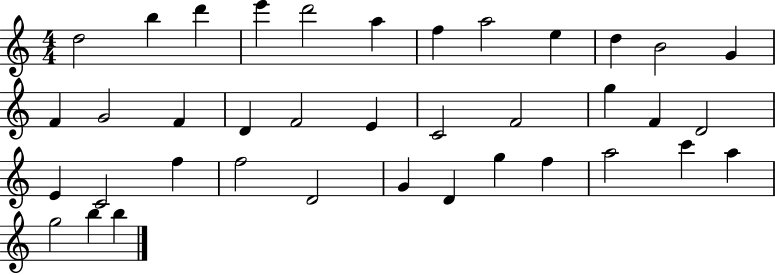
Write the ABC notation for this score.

X:1
T:
M:4/4
L:1/8
K:C
d4 b2 d'2 | e'2 d'4 a2 | f2 a4 e2 | d2 B4 G2 |
F2 G4 F2 | D2 F4 E2 | C4 F4 | g2 F2 D4 |
E2 C4 f2 | f4 D4 | G2 D2 g2 f2 | a4 c'2 a2 |
g4 b2 b2 |]